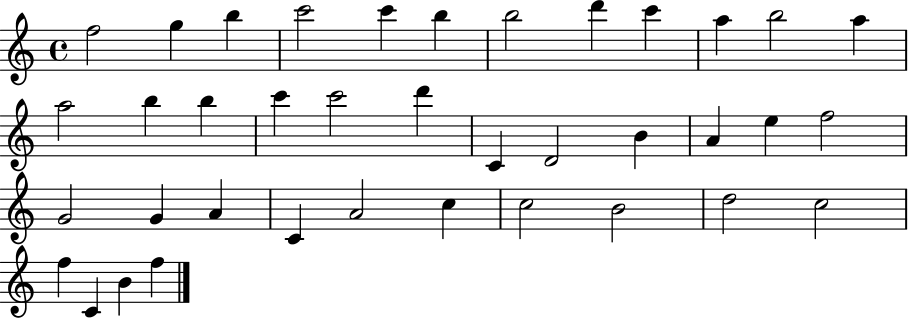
X:1
T:
M:C
L:1/8
K:C
f4 g2 b2 | c'4 c'2 b2 | b4 d'2 c'2 | a2 b4 a2 |
a4 b2 b2 | c'2 c'4 d'2 | C2 D4 B2 | A2 e2 f4 |
G4 G2 A2 | C2 A4 c2 | c4 B4 | d4 c4 |
f2 C2 B2 f2 |]